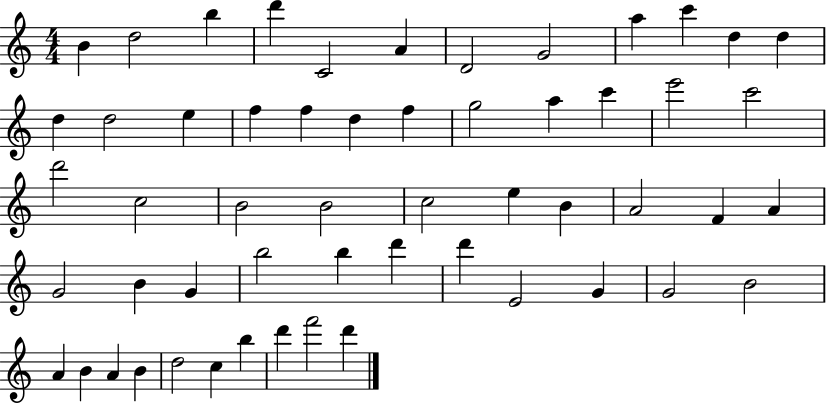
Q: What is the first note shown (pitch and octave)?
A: B4